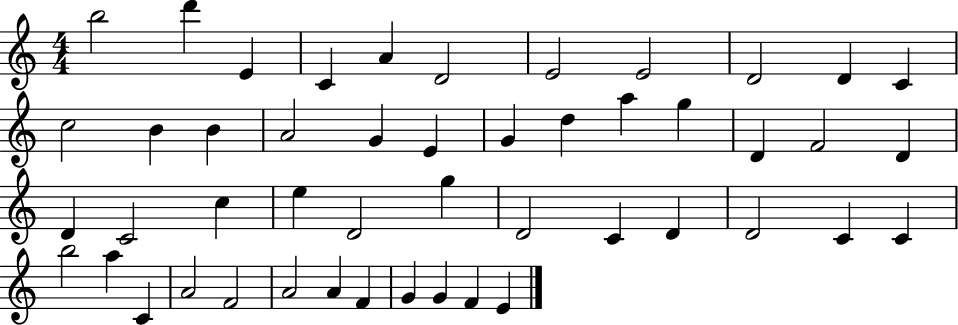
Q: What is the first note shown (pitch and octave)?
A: B5